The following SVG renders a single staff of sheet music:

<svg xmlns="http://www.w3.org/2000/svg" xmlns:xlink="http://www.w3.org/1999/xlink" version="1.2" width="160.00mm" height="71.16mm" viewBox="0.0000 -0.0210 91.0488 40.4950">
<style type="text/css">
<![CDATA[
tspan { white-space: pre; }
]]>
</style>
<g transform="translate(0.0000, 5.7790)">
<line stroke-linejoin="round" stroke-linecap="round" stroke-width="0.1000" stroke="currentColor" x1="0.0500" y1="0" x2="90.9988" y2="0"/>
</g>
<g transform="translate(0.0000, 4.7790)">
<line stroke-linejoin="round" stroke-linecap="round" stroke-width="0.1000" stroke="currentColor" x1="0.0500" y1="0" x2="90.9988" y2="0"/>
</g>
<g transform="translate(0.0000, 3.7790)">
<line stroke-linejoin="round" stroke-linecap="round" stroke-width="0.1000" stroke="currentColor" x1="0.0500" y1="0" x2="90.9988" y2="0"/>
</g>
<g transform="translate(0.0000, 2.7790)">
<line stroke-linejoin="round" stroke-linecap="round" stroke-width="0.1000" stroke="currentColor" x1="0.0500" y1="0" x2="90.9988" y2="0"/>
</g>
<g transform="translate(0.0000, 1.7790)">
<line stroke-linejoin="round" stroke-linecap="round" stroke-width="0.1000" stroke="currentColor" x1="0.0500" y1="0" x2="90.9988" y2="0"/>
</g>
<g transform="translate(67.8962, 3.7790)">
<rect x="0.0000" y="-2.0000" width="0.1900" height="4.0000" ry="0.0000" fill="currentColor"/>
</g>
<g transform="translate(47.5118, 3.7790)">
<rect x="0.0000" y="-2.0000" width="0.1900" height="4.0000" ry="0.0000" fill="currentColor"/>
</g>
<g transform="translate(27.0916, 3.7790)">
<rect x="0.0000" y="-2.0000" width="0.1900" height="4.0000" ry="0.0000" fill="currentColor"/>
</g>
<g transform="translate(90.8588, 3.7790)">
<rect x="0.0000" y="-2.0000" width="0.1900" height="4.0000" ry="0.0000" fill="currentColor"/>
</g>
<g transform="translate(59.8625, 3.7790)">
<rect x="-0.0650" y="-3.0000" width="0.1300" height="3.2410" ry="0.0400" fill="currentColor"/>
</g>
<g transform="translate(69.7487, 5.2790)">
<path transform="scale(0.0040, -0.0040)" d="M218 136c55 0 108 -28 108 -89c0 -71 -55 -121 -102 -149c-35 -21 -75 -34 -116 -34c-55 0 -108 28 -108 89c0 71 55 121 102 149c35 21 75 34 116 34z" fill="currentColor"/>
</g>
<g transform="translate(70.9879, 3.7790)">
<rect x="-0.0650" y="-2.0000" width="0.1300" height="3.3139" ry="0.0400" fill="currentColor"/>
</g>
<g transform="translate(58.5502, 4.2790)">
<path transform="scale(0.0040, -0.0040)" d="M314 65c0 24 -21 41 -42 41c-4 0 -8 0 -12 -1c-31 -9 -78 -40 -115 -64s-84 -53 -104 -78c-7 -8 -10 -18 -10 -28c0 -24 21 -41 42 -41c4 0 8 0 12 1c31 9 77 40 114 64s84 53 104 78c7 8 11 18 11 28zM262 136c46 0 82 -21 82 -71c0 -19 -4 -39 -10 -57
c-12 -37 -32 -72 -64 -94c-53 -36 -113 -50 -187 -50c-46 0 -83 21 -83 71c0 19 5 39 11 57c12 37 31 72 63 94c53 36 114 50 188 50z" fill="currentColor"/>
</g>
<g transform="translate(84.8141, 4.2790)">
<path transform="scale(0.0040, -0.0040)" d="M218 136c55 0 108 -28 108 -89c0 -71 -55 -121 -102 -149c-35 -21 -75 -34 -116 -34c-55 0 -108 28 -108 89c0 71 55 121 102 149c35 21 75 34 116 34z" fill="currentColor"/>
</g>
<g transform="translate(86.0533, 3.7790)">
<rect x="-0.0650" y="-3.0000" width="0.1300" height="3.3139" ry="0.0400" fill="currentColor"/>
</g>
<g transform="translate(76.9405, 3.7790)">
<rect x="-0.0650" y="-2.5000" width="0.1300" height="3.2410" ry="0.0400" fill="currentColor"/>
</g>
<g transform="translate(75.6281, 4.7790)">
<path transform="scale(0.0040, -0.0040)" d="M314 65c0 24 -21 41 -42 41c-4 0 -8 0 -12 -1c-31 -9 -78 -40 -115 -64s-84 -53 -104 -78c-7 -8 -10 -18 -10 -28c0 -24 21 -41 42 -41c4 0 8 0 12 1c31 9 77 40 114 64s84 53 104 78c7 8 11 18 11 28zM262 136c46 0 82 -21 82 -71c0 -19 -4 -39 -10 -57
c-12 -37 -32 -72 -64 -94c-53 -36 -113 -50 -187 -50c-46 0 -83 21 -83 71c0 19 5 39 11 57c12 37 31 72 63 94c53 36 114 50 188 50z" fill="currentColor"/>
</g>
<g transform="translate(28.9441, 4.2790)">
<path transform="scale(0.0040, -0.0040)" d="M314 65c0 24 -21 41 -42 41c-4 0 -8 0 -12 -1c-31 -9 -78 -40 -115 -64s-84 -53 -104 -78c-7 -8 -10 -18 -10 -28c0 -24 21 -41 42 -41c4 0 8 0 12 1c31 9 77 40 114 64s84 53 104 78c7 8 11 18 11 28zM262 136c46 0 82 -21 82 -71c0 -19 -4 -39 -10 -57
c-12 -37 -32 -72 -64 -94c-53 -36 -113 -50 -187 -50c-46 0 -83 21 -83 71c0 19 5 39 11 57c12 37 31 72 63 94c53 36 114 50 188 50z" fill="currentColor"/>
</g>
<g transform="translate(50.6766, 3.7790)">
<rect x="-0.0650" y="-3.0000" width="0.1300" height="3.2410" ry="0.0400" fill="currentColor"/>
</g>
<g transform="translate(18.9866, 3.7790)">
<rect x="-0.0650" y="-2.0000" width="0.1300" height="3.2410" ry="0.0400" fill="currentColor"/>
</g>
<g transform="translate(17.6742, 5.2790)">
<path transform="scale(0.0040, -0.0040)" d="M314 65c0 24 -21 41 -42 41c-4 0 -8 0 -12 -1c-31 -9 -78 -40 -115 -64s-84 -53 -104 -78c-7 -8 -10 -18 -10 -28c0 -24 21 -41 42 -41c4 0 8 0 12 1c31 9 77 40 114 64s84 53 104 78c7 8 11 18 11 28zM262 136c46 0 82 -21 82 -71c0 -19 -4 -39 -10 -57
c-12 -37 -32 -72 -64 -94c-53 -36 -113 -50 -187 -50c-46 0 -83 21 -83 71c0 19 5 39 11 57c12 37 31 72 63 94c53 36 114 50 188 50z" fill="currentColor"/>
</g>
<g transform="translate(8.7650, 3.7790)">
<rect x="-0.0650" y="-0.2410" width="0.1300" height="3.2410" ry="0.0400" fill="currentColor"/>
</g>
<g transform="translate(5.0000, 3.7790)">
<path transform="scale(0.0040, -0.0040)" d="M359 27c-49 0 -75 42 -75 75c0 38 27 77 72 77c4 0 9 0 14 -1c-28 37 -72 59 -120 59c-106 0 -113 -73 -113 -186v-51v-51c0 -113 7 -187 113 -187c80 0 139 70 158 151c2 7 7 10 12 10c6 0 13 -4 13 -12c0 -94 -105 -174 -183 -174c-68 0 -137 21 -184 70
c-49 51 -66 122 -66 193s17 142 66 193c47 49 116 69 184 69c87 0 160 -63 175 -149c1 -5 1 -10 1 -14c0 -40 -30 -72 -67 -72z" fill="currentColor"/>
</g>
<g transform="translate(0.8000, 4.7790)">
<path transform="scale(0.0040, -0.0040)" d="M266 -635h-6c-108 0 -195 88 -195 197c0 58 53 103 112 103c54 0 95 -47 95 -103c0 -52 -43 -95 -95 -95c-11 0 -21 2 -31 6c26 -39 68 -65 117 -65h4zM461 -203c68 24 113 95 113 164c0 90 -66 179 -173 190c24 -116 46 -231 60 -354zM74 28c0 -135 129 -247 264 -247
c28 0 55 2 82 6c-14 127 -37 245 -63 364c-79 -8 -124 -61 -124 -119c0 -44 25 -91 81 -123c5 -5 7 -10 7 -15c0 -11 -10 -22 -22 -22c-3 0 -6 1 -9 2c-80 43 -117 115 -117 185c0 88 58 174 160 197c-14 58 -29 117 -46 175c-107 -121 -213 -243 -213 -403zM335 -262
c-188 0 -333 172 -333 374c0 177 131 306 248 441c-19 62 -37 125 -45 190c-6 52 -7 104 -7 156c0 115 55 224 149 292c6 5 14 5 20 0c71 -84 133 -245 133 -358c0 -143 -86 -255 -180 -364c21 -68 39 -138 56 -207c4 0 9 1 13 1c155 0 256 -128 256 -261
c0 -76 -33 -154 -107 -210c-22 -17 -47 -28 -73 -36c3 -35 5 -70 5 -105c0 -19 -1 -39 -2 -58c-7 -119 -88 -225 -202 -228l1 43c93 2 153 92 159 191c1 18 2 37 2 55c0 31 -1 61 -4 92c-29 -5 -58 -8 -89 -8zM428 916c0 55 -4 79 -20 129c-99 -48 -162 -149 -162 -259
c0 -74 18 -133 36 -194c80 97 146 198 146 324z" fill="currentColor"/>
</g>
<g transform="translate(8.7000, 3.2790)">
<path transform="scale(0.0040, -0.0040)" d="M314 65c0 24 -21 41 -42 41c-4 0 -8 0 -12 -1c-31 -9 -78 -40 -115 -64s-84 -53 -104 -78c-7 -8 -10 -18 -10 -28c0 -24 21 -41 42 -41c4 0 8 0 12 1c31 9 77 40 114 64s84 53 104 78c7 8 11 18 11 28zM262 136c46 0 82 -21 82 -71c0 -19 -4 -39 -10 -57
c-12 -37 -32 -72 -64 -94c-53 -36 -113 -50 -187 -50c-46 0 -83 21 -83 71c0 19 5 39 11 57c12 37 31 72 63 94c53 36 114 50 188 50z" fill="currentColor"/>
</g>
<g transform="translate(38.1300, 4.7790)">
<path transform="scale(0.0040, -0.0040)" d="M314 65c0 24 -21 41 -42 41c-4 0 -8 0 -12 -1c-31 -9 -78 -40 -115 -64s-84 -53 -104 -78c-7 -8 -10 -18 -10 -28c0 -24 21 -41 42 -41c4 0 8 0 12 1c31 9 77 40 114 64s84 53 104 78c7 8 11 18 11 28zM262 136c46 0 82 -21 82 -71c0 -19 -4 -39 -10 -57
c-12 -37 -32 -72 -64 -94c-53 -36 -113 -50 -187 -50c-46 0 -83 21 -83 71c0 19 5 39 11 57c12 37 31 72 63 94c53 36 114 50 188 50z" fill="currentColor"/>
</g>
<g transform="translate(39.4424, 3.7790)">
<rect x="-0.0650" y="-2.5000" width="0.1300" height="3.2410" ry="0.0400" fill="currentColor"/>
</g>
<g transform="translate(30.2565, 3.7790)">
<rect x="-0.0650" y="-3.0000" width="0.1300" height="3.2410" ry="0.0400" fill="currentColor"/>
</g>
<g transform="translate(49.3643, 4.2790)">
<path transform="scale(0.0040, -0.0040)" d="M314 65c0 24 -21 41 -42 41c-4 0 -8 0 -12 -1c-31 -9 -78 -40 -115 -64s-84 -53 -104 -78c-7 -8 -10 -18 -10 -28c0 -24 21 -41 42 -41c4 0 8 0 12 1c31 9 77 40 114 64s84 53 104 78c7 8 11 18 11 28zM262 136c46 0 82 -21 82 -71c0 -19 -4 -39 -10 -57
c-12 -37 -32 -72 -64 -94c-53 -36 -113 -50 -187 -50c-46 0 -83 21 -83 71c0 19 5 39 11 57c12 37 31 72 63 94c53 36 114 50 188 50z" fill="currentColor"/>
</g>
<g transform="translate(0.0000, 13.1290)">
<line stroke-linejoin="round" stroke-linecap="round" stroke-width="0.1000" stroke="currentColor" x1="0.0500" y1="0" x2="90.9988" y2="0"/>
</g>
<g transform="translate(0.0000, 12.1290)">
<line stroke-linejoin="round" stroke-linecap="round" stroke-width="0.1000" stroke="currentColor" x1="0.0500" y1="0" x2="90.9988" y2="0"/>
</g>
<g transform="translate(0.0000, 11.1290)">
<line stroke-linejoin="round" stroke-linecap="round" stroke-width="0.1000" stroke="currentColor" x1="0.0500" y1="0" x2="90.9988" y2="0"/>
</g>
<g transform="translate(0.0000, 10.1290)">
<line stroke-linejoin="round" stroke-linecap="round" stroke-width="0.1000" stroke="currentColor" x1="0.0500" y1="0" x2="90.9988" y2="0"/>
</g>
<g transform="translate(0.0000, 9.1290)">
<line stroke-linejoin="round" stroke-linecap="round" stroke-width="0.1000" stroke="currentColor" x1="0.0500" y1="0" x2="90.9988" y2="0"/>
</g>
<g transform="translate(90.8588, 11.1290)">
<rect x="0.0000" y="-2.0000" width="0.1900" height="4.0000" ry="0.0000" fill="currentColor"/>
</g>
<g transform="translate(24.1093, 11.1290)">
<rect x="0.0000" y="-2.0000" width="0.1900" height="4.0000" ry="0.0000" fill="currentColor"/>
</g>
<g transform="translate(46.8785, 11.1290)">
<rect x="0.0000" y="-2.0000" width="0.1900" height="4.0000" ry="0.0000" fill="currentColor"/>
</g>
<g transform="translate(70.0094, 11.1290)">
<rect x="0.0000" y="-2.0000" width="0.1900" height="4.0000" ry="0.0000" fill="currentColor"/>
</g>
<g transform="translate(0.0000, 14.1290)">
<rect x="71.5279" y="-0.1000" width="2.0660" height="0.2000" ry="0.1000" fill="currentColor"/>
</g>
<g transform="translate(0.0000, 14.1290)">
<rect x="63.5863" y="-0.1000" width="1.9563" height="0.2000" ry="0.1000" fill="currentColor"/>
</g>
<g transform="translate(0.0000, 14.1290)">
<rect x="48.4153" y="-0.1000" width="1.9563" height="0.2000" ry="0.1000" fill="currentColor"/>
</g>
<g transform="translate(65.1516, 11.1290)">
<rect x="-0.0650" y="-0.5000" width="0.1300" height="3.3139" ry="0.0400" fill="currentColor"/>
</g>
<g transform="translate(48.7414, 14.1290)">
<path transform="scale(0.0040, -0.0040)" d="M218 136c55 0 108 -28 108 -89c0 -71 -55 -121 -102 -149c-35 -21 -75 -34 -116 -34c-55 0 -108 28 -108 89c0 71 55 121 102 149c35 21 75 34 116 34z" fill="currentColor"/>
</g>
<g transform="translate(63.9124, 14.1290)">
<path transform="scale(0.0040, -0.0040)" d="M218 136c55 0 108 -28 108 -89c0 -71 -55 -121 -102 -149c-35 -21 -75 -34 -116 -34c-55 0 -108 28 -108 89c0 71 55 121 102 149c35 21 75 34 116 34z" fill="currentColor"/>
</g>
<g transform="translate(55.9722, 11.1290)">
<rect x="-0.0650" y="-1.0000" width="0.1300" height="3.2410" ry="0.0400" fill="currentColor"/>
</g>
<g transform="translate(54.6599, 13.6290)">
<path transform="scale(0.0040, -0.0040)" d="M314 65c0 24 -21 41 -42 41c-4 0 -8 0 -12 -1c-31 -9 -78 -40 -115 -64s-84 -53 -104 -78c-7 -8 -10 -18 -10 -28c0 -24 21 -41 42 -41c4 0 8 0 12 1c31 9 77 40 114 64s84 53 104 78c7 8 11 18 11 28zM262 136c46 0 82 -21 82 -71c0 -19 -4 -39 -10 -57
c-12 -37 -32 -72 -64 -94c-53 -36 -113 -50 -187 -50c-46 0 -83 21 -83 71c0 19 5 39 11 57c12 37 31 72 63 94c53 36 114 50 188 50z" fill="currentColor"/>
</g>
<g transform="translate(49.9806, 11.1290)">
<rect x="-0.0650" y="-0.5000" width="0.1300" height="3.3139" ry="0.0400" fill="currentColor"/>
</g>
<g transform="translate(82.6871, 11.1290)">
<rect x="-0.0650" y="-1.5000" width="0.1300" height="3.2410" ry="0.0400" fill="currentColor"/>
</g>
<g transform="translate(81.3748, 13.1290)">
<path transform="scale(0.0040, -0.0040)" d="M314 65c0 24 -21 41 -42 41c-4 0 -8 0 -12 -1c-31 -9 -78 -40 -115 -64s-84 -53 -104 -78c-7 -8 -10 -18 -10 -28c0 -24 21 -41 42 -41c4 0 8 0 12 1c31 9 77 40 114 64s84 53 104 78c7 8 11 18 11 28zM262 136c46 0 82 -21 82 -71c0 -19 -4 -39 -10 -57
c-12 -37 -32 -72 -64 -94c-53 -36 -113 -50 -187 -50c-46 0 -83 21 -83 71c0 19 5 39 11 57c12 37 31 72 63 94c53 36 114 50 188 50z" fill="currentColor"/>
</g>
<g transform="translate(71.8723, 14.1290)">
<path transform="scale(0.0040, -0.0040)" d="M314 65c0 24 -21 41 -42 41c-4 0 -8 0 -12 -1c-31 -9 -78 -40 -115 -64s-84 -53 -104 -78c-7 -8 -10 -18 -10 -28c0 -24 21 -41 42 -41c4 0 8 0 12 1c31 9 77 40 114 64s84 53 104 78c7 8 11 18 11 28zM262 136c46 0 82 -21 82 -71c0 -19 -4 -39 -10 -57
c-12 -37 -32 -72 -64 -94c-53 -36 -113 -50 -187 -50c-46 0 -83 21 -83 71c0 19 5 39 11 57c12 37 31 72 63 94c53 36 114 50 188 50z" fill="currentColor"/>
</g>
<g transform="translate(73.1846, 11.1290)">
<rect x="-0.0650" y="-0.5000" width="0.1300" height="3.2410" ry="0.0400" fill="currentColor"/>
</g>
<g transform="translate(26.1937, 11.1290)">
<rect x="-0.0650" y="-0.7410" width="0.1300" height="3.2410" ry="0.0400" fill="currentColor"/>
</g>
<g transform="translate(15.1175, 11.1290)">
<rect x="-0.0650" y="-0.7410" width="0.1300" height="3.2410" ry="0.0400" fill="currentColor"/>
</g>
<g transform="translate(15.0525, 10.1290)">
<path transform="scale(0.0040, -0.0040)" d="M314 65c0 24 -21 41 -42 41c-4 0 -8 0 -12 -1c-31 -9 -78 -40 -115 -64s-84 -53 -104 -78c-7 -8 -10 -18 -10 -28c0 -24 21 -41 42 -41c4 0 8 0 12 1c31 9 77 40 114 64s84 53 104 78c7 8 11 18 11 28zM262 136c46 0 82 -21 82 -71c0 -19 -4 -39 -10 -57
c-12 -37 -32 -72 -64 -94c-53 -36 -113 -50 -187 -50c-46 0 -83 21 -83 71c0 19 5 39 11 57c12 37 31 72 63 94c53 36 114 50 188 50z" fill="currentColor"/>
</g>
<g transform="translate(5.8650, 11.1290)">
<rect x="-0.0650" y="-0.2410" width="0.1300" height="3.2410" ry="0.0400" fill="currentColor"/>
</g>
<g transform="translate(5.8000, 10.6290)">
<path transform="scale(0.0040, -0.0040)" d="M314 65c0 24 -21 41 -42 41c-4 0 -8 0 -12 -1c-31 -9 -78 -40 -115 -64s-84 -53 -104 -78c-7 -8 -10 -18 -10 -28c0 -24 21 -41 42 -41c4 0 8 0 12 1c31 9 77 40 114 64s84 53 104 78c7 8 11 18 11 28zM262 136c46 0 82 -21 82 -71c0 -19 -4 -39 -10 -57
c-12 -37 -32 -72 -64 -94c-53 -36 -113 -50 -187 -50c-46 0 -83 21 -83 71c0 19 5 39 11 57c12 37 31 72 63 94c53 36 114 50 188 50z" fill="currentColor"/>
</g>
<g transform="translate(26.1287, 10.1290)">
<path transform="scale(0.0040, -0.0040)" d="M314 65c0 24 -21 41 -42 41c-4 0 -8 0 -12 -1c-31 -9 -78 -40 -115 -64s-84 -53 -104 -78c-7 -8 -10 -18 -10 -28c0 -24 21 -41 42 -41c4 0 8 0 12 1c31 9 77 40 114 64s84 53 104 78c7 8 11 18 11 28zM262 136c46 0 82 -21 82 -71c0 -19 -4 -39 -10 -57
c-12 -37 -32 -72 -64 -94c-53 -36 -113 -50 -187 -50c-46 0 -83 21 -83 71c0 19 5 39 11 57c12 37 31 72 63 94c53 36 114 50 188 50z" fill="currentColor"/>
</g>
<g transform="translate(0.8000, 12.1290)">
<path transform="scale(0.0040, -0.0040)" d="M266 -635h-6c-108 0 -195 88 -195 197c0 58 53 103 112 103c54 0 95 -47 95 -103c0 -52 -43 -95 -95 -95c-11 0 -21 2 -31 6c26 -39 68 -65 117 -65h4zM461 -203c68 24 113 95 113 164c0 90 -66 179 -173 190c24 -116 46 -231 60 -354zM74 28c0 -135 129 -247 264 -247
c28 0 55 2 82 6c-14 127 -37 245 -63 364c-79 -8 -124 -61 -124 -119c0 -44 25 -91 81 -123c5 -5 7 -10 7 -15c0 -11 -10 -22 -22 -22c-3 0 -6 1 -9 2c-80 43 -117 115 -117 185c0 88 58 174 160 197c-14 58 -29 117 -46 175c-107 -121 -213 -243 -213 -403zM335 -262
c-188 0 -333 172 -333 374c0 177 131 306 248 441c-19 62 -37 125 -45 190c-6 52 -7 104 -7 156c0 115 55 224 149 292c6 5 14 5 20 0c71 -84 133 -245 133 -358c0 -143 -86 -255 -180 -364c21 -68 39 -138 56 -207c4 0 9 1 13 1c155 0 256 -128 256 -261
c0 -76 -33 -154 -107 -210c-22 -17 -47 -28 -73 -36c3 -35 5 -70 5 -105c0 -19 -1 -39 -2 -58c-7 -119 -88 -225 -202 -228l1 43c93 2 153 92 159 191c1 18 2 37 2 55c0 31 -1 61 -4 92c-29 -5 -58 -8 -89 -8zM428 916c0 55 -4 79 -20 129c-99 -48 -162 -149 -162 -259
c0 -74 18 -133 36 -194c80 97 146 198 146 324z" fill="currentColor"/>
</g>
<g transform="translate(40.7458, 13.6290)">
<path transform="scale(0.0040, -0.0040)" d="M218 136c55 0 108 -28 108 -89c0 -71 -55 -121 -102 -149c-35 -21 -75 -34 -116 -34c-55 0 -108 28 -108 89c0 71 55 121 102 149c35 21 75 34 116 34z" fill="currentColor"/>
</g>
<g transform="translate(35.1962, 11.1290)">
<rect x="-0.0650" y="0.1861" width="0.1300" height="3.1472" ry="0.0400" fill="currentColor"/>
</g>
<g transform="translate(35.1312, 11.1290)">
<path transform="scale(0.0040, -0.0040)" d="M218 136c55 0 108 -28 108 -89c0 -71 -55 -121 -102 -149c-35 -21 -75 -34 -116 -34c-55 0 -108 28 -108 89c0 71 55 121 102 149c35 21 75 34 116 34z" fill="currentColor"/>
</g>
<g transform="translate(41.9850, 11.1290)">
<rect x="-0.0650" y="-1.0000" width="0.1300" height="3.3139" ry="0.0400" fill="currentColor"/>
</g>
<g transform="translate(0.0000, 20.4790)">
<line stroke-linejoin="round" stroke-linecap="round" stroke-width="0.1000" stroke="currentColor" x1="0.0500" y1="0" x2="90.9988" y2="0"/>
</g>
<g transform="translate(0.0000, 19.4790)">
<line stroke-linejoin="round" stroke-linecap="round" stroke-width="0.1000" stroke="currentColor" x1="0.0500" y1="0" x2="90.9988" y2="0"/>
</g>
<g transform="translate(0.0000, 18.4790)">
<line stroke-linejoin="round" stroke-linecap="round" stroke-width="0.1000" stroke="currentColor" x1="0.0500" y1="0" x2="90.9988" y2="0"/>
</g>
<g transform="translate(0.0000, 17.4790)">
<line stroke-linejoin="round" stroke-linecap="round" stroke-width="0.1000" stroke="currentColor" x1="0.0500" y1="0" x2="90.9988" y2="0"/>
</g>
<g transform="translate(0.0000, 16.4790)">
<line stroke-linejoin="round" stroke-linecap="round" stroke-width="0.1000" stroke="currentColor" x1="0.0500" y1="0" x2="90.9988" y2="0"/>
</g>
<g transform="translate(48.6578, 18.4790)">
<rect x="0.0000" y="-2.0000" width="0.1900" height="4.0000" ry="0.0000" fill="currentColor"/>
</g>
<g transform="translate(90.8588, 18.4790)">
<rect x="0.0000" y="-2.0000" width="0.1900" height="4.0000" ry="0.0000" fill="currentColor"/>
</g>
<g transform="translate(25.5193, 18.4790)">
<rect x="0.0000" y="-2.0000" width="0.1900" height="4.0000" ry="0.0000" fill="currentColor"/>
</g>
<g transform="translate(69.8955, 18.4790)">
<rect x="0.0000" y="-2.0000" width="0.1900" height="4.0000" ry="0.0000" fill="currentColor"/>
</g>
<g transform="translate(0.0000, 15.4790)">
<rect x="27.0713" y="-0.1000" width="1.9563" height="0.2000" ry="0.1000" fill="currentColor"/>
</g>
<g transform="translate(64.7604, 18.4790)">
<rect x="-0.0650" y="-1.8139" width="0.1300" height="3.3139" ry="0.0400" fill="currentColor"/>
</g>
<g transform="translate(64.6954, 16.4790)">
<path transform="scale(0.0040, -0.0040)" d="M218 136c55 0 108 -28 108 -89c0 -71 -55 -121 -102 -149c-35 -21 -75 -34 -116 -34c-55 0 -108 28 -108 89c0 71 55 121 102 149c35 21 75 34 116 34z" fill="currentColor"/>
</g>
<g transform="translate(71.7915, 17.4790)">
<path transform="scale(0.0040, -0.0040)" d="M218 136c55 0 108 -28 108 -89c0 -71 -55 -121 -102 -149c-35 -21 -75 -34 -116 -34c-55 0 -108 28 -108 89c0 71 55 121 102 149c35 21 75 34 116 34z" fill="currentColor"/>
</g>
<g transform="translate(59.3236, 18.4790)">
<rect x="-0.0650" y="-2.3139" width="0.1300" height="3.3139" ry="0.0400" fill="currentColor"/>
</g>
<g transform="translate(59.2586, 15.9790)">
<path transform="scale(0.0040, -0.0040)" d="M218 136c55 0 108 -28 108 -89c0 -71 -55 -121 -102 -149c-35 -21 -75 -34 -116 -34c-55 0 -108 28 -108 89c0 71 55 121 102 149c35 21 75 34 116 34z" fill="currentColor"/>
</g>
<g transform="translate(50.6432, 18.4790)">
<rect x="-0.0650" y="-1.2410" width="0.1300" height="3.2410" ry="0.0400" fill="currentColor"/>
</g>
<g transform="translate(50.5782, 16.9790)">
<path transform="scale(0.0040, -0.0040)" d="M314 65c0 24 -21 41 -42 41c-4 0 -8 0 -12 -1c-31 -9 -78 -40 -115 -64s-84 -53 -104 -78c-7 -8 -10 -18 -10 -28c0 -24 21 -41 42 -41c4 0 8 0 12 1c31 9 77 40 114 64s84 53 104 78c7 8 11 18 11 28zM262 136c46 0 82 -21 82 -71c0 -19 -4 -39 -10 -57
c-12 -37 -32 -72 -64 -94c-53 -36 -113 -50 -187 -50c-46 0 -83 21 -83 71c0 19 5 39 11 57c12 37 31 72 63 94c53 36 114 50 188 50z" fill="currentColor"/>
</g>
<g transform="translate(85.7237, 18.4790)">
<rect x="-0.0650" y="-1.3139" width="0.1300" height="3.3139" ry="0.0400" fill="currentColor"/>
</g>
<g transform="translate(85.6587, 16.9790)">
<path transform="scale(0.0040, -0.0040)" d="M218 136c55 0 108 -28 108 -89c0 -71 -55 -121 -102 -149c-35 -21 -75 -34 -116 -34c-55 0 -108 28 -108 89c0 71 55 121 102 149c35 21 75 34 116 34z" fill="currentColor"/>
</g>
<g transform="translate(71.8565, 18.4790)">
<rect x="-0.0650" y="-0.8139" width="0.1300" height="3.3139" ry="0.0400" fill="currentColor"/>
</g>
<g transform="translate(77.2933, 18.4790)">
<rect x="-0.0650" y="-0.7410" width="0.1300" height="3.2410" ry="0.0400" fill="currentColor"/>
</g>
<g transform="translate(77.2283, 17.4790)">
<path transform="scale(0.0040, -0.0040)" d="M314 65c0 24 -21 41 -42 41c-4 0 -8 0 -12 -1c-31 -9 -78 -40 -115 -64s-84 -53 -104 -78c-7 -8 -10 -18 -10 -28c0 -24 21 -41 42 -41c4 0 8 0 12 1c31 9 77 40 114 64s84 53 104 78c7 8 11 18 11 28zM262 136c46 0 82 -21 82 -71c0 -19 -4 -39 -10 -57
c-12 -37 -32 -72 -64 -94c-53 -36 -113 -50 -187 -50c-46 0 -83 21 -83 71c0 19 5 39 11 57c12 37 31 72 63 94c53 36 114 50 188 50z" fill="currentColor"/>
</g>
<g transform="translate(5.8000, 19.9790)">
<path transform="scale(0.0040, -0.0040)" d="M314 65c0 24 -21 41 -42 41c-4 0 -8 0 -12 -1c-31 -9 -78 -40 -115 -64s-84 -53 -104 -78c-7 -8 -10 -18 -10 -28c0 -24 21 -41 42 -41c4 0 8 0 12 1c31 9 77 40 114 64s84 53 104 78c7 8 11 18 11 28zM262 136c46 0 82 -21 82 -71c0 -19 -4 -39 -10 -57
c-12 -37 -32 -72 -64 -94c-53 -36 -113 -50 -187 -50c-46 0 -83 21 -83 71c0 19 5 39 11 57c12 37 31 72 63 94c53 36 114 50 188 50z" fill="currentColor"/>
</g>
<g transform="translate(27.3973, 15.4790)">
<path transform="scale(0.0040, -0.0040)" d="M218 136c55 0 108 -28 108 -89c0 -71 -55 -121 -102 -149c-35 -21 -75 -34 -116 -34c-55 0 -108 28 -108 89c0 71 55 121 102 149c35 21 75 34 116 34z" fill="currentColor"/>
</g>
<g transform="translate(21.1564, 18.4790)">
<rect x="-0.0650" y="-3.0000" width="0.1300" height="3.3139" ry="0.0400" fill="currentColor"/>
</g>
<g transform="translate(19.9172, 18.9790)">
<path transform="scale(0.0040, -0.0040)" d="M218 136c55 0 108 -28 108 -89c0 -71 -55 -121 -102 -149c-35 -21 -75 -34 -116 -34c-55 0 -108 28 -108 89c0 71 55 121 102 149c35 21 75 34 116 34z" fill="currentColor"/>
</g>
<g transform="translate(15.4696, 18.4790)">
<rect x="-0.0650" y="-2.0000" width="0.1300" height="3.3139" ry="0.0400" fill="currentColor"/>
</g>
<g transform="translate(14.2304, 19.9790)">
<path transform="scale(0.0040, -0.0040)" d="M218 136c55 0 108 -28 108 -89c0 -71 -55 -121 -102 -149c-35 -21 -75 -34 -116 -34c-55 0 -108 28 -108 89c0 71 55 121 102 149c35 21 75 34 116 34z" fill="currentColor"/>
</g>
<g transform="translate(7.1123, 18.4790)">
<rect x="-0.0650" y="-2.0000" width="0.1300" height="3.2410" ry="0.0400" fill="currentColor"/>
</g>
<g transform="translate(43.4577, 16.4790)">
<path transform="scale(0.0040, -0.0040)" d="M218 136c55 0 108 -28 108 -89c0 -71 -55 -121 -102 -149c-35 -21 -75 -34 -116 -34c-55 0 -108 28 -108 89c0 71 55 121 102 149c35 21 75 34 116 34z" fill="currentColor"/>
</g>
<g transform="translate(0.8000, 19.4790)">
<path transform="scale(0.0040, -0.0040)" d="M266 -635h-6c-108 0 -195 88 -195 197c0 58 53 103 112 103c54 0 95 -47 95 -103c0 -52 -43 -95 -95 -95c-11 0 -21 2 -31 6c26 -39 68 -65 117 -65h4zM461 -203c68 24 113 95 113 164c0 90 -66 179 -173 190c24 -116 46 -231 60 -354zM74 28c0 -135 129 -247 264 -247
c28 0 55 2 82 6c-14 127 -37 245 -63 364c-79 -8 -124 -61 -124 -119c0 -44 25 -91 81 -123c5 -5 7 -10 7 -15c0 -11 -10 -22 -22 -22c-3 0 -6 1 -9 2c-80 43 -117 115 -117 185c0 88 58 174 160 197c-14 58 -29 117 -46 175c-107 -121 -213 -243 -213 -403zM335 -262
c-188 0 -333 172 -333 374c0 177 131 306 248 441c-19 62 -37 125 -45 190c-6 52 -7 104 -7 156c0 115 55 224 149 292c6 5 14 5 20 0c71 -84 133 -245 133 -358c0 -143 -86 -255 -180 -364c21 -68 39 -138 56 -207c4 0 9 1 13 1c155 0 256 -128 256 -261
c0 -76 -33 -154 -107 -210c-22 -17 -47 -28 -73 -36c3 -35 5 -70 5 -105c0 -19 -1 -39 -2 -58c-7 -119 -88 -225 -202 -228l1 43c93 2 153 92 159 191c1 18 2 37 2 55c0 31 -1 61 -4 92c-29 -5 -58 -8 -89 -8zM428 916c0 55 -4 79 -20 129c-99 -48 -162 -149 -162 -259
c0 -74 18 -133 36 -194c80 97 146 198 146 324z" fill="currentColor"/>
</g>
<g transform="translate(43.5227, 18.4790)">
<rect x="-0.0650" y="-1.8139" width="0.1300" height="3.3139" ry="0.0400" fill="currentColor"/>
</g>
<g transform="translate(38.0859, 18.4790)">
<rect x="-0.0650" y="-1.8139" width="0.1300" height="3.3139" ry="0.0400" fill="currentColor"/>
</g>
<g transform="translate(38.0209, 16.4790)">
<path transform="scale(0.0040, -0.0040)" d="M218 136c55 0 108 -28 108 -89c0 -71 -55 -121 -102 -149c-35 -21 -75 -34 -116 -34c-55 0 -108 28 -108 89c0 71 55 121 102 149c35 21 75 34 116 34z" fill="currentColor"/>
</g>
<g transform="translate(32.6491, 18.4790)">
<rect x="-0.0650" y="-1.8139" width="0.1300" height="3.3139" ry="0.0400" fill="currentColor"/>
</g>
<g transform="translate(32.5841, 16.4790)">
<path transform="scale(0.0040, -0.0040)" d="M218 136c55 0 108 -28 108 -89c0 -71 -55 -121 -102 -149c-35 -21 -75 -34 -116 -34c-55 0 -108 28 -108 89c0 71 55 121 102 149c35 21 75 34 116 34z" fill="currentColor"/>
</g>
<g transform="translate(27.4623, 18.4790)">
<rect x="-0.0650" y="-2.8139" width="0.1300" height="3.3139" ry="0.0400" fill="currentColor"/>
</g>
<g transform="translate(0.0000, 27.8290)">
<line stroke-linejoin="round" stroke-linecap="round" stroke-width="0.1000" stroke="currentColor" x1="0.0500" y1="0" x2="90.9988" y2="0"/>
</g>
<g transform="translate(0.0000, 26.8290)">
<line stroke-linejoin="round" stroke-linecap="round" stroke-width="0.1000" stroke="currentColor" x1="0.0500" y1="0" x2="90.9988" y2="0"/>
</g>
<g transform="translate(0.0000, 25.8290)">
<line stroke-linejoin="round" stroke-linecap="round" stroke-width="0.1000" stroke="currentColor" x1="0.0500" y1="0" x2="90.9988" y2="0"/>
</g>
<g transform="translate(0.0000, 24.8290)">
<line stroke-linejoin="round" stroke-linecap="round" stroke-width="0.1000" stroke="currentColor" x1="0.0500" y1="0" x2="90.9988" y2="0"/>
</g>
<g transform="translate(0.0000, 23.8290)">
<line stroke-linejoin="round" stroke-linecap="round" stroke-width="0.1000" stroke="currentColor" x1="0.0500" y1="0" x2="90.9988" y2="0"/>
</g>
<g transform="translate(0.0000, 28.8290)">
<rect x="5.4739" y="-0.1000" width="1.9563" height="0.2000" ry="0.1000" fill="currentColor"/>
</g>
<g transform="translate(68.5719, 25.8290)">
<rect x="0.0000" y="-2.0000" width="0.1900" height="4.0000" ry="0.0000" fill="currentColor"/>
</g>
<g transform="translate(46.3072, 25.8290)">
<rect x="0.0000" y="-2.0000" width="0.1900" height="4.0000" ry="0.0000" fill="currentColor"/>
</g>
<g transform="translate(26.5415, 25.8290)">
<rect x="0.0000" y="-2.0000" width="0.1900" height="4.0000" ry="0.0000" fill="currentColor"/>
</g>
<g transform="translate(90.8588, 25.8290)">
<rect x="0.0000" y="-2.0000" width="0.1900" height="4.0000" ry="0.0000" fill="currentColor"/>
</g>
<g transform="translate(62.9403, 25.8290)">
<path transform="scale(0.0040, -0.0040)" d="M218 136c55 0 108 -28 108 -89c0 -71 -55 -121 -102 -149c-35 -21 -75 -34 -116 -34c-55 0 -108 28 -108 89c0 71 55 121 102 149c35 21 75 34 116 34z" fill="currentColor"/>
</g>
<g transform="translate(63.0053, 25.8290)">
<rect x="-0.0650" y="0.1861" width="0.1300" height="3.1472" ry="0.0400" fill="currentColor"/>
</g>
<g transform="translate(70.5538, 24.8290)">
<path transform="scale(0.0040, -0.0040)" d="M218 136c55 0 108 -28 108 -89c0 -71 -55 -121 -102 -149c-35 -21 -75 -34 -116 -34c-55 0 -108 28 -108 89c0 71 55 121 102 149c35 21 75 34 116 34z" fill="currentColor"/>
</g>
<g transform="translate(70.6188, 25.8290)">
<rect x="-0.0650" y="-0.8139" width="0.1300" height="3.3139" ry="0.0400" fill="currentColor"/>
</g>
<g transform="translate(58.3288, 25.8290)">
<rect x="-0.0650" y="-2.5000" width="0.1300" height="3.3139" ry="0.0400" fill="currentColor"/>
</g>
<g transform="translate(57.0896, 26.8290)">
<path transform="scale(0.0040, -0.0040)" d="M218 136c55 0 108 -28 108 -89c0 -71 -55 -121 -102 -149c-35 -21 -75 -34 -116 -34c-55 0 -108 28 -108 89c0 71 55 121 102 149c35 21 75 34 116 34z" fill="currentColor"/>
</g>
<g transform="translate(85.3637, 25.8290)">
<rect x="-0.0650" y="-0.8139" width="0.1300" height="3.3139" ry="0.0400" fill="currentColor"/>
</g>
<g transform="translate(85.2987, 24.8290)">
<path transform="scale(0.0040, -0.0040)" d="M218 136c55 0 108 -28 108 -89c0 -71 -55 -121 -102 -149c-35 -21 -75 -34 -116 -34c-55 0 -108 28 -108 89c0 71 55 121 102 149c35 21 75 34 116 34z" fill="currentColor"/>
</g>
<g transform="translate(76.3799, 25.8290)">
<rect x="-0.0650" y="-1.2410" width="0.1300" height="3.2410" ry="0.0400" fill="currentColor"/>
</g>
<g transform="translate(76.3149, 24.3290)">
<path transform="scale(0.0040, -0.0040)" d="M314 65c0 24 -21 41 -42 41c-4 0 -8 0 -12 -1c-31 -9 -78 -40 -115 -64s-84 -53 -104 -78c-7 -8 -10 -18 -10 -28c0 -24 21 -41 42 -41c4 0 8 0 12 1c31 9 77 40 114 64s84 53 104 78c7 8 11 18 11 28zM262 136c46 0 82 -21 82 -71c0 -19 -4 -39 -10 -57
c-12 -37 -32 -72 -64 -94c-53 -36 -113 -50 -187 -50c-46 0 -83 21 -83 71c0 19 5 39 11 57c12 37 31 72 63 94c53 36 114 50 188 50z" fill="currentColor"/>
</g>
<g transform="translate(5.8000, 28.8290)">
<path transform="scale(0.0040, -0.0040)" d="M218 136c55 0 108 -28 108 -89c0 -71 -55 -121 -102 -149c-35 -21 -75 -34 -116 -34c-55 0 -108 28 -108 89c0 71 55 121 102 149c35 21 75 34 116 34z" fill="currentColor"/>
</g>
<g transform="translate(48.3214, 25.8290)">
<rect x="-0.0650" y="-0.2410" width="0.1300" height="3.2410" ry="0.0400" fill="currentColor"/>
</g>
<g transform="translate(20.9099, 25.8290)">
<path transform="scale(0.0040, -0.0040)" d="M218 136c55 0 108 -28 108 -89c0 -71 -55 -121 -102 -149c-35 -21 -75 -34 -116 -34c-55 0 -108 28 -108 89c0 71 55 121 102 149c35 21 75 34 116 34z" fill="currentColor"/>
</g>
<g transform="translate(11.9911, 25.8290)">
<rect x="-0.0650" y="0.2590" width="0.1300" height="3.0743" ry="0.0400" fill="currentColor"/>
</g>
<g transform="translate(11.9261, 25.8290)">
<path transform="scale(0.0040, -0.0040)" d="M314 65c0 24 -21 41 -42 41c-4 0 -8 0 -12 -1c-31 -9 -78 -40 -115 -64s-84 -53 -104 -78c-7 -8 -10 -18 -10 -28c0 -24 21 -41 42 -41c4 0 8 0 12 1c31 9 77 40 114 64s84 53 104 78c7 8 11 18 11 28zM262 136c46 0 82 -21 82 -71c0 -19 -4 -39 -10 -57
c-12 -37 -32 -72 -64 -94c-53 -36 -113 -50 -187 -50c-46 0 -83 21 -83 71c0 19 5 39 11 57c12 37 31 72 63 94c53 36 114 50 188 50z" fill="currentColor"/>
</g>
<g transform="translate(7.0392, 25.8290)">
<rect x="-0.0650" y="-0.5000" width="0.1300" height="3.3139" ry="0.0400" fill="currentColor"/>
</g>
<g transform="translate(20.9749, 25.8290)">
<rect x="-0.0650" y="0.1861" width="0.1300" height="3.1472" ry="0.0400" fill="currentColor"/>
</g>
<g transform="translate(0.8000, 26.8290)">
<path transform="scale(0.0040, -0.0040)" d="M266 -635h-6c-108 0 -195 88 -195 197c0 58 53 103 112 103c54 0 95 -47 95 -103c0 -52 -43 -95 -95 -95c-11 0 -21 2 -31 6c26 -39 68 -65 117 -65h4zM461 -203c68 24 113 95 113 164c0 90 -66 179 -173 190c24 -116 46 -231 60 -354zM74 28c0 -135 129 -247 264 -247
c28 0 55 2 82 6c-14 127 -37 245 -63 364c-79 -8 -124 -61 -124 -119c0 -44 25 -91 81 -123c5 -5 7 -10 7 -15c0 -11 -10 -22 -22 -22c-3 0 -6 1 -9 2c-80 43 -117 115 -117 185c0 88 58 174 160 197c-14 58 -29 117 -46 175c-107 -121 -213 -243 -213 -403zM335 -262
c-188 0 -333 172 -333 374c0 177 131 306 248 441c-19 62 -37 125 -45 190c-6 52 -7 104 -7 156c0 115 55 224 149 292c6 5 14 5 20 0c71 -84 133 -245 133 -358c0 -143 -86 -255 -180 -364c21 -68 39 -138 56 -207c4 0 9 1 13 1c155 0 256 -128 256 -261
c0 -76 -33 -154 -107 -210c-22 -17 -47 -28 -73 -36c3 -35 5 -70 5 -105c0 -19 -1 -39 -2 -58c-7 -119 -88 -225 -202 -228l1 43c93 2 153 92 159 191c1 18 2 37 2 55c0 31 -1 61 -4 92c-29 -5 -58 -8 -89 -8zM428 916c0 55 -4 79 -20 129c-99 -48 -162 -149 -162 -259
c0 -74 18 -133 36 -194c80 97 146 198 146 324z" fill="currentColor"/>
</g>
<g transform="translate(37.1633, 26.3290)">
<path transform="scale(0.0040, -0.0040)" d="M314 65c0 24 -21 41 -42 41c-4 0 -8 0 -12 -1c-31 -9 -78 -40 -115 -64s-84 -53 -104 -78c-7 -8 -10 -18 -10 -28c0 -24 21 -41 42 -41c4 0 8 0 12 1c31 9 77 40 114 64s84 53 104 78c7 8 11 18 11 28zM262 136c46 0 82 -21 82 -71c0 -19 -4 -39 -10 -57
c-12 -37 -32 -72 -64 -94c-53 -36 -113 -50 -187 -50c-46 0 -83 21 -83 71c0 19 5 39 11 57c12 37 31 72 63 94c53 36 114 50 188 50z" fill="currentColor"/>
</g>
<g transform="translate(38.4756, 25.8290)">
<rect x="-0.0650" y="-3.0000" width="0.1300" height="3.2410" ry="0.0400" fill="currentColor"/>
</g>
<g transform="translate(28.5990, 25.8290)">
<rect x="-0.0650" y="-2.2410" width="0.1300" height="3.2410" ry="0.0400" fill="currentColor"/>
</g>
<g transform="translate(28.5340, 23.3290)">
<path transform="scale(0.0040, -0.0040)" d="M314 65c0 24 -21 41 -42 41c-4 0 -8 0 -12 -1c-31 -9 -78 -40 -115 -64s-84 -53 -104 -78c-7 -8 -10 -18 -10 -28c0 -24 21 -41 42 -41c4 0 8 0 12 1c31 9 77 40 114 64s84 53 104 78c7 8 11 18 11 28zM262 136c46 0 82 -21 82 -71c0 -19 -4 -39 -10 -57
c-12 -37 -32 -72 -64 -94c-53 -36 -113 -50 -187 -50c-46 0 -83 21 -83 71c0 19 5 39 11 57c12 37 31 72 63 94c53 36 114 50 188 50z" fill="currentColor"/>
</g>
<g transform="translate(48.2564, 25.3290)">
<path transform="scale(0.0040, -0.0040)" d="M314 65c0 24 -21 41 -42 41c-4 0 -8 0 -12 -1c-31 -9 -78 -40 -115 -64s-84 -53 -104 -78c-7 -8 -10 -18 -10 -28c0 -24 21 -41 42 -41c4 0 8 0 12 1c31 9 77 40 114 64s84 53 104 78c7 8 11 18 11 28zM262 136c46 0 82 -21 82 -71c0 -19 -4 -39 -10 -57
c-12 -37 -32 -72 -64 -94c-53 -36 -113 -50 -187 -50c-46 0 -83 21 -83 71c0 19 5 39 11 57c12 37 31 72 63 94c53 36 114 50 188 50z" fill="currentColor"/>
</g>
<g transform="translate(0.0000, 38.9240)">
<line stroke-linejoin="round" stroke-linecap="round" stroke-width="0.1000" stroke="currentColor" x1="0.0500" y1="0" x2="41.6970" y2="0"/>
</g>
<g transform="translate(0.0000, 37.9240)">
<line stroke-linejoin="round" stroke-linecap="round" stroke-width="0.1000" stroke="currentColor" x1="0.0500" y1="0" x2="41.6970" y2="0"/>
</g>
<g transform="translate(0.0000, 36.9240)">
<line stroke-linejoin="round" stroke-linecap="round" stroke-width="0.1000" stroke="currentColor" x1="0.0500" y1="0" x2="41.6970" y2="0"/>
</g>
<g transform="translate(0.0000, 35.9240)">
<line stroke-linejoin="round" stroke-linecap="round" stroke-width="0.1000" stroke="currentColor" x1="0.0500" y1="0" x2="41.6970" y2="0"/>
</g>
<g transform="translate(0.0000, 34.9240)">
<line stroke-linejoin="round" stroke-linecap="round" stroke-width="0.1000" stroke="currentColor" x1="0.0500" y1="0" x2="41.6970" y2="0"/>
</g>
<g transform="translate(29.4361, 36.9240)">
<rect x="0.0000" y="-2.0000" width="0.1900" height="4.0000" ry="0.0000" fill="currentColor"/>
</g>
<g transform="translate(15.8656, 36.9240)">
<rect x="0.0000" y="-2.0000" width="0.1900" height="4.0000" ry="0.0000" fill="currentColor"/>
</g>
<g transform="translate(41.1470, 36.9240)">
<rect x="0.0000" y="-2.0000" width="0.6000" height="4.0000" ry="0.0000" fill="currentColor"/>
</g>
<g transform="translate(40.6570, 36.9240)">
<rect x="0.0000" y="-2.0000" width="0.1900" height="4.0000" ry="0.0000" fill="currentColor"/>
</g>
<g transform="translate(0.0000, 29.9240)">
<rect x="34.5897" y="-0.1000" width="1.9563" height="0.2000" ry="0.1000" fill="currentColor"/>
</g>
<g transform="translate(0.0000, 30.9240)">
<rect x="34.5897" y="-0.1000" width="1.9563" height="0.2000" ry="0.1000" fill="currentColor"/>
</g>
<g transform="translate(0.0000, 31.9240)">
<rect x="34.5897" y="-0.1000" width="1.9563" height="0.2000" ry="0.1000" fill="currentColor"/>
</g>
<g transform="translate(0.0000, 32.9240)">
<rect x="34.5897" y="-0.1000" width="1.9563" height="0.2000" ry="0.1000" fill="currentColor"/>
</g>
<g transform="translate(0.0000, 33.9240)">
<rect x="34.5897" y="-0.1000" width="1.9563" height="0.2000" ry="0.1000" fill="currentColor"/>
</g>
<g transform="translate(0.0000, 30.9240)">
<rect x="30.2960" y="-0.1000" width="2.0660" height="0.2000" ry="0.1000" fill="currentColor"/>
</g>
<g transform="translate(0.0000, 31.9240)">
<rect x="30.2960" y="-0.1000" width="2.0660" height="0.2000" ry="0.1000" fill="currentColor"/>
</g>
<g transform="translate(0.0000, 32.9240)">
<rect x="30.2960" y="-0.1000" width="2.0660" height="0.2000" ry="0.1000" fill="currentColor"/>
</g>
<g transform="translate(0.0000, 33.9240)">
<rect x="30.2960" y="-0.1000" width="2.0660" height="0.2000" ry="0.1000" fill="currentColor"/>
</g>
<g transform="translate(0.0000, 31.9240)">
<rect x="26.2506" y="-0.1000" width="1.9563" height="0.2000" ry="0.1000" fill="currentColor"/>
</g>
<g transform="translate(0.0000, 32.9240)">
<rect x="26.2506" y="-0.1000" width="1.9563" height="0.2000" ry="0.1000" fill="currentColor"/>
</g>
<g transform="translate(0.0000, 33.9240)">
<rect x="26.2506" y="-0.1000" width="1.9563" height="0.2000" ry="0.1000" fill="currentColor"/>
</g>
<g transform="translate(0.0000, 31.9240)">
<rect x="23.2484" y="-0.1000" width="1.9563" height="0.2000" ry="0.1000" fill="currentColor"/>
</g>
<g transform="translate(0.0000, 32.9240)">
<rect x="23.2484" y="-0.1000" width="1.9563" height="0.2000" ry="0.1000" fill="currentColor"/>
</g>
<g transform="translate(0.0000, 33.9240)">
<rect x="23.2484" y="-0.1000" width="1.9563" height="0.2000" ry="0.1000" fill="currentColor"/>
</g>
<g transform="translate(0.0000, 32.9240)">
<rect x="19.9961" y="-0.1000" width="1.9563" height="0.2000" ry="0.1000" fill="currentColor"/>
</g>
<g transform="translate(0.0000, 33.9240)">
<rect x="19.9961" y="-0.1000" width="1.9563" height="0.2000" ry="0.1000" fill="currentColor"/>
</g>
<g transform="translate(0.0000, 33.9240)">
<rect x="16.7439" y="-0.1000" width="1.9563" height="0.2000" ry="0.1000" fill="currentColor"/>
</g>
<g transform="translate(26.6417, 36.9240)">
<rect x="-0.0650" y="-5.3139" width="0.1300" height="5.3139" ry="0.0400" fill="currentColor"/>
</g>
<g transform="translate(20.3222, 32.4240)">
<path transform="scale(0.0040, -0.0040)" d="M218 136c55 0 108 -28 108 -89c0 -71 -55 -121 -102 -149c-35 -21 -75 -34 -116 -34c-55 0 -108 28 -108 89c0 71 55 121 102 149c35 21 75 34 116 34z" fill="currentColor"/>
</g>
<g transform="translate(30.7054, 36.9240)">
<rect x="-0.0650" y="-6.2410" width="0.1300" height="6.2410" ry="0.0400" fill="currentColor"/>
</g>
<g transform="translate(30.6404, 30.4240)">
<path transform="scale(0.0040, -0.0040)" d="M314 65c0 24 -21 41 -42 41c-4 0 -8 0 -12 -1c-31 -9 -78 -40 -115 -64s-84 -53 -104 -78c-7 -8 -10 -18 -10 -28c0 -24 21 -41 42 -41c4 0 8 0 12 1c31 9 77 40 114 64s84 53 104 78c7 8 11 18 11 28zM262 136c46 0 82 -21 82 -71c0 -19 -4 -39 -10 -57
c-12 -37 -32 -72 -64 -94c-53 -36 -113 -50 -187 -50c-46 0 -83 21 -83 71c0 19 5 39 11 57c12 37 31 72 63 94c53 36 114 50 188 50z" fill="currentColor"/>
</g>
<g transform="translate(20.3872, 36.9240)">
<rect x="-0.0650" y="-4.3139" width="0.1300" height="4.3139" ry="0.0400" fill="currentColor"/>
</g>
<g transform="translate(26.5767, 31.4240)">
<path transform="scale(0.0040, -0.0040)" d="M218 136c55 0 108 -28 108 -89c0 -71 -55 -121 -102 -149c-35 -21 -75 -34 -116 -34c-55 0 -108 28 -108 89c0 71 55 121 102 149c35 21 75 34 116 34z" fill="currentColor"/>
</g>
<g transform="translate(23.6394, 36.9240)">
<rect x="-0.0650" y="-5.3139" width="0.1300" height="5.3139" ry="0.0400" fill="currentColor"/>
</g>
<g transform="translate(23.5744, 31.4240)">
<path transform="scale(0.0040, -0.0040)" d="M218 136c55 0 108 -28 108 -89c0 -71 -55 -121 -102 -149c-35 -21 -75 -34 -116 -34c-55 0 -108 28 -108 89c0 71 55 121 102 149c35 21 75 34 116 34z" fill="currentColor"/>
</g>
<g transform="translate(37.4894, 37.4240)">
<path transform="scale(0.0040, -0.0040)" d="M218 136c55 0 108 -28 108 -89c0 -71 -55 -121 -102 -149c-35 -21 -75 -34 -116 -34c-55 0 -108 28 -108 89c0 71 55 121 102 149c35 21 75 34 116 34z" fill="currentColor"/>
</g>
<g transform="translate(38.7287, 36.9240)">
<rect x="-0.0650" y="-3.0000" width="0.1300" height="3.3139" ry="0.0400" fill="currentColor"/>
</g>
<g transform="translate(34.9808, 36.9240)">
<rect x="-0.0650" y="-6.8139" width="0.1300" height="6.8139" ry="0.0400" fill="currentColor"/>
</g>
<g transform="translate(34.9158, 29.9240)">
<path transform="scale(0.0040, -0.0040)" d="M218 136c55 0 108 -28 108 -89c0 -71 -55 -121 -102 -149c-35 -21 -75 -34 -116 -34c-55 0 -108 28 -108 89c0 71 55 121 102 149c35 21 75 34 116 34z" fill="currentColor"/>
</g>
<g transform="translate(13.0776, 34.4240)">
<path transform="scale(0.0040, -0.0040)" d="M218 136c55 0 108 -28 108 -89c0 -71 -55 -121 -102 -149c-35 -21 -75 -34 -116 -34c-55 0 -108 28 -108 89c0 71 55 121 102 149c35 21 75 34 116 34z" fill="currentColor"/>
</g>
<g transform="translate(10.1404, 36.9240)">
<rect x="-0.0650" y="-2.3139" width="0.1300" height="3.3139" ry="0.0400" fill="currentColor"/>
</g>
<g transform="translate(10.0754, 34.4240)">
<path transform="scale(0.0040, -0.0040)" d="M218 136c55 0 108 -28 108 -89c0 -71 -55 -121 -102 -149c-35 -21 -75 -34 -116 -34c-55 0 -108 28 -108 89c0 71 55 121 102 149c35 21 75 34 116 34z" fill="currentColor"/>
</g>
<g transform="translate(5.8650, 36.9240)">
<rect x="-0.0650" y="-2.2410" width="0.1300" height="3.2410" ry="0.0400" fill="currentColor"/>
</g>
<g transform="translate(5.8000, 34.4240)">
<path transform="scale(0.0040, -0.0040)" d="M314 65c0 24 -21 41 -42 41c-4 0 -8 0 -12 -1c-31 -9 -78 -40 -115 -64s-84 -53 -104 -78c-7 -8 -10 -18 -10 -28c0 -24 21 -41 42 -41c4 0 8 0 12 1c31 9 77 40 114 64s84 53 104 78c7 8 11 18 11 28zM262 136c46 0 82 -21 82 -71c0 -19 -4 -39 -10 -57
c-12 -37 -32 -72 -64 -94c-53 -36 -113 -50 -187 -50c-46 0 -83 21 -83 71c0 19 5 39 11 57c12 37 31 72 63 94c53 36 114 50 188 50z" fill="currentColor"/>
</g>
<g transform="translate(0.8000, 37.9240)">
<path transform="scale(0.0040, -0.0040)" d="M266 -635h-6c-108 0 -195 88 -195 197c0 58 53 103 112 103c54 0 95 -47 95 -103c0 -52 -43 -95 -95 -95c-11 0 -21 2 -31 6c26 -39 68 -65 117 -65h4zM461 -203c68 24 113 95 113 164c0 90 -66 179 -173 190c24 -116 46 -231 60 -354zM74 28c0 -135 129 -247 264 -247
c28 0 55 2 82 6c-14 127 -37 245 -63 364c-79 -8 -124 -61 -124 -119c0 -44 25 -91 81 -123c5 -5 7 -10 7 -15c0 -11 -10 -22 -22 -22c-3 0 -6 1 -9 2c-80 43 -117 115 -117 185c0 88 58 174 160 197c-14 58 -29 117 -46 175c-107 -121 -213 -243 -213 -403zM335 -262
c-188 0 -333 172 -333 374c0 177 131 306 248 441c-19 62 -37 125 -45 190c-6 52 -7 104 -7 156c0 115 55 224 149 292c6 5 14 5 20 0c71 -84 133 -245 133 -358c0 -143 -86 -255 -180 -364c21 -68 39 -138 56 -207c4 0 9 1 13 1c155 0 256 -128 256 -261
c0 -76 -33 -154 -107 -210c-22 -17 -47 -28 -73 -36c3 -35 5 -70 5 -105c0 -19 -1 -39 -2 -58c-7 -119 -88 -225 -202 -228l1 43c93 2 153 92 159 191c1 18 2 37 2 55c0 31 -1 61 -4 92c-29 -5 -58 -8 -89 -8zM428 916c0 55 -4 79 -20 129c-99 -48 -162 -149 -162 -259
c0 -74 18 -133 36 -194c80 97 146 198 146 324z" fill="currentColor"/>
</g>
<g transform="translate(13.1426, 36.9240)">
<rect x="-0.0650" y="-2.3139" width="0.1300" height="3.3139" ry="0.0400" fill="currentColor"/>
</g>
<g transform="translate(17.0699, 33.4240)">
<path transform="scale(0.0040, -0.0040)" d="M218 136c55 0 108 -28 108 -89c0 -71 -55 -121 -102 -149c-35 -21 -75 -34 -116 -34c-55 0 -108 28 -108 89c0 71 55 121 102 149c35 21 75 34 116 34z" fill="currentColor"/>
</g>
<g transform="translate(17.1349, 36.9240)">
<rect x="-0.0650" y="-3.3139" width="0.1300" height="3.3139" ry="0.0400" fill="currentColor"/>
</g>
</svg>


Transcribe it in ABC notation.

X:1
T:
M:C
L:1/8
K:C
c4 F4 | A4 G4 | A4 A4 | F2 G4 A2 |
c4 d4 | d4 B2 D2 | C2 D4 C2 | C4 E4 |
F4 F2 A2 | a2 f2 f2 f2 | e4 g2 f2 | d2 d4 e2 |
C2 B4 B2 | g4 A4 | c4 G2 B2 | d2 e4 d2 |
g4 g2 g2 | b2 d'2 f'2 f'2 | a'4 b'2 A2 |]